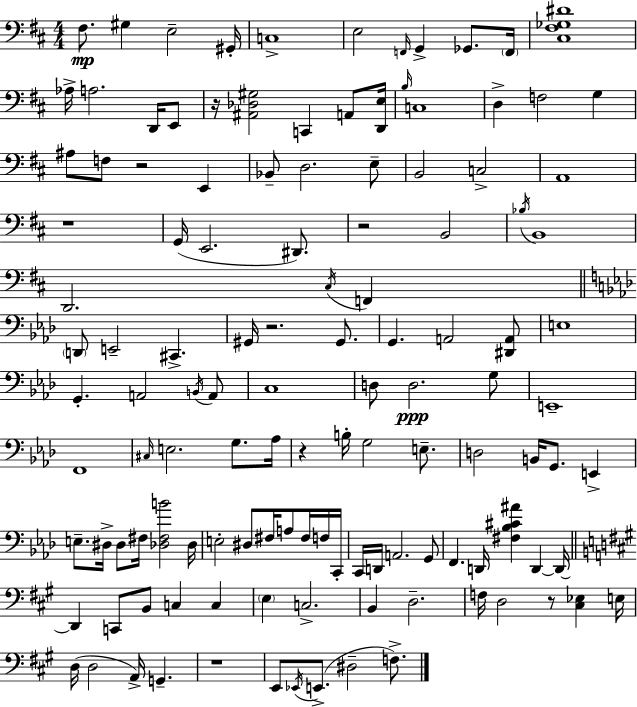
{
  \clef bass
  \numericTimeSignature
  \time 4/4
  \key d \major
  fis8.\mp gis4 e2-- gis,16-. | c1-> | e2 \grace { f,16 } g,4-> ges,8. \parenthesize f,16 | <cis fis ges dis'>1 | \break aes16-> a2. d,16 e,8 | r16 <ais, des gis>2 c,4 a,8 <d, e>16 | \grace { b16 } c1 | d4-> f2 g4 | \break ais8 f8 r2 e,4 | bes,8-- d2. e8-- | b,2 c2-> | a,1 | \break r1 | g,16( e,2. dis,8.) | r2 b,2 | \acciaccatura { bes16 } b,1 | \break d,2. \acciaccatura { cis16 } f,4 | \bar "||" \break \key aes \major \parenthesize d,8 e,2-- cis,4.-> | gis,16 r2. gis,8. | g,4. a,2 <dis, a,>8 | e1 | \break g,4.-. a,2 \acciaccatura { b,16 } a,8 | c1 | d8 d2.\ppp g8 | e,1-- | \break f,1 | \grace { cis16 } e2. g8. aes16 | r4 b16-. g2 e8.-- | d2 b,16 g,8. e,4-> | \break e8.-- dis16-> dis8 fis16 <des fis b'>2 des16 | e2-. dis8 fis16 a8 fis16 f16 c,16-. | c,16 d,16 a,2. g,8 | f,4. d,16 <fis bes cis' ais'>4 d,4~ d,16~ | \break \bar "||" \break \key a \major d,4 c,8 b,8 c4 c4 | \parenthesize e4 c2.-> | b,4 d2.-- | f16 d2 r8 <cis ees>4 e16 | \break d16( d2 a,16->) g,4.-- | r1 | e,8 \acciaccatura { ees,16 }( e,8.-> dis2-- f8.->) | \bar "|."
}